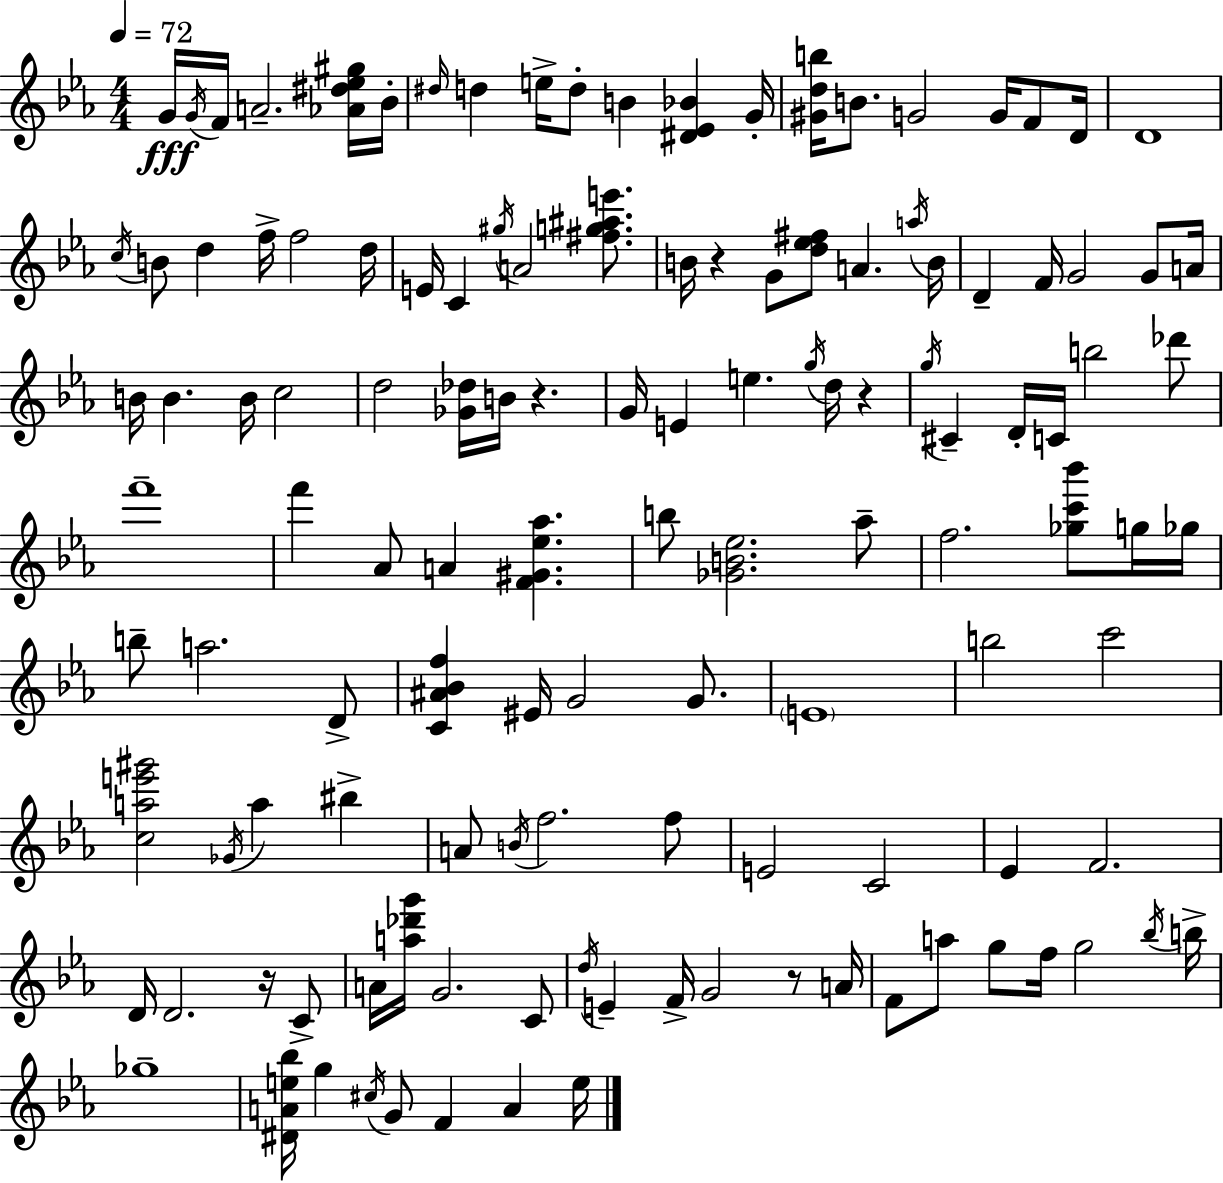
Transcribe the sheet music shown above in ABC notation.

X:1
T:
M:4/4
L:1/8
Q:1/4=72
K:Cm
!fff!G/2 {/G/2} F/2 !tenuto!=A6 [_A^de^g]/2 .B/2 | {^d/2} =d2 !accent!=e/2 .=d =B2 [^D_E_B]2 .G/2 | [^Gd=b]/2 =B3/2 =G4 =G/2 F D/2 | D8 |
{/c/2} =B d2 !accent!f/2 f4 d/2 | =E/2 C2 {/^g/2} =A4 [^f=g^a=e']3/2 | =B/2 z2 G [de^f] =A3 {/=a/2} =B/2 | !tenuto!D2 F/2 G4 G =A/2 |
=B/2 =B3 =B/2 c4 | d4 [_G_d]/2 =B/2 z3 | G/2 =E2 =e3 {/g/2} d/2 z2 | {/g/2} !tenuto!^C2 .D/2 =C/2 =b4 _d' |
!tenuto!f'8 | f'2 A =A2 [F^Ge_a]3 | =b [_G=Be]6 !tenuto!a | f6 [_gc'b'] =g/2 _g/2 |
!tenuto!=b =a6 !accent!D | [C^ABf]2 ^E/2 G4 G3/2 | =E8 | =b4 c'4 |
[c=a=e'^g']4 {/_G/2} =a2 !accent!^b2 | =A {/=B/2} f6 f | =E4 C4 | E2 F6 |
D/2 D6 z/2 !accent!C | =A/2 [=a_d'g']/2 G6 C | {/d/2} !tenuto!=E2 !accent!F/2 G4 z =A/2 | F =a g f/2 g4 {/b/2} !accent!=b/2 |
!tenuto!_g8 | [^D=A=eb]/2 g2 {/^c/2} G F2 =A2 =e/2 |]